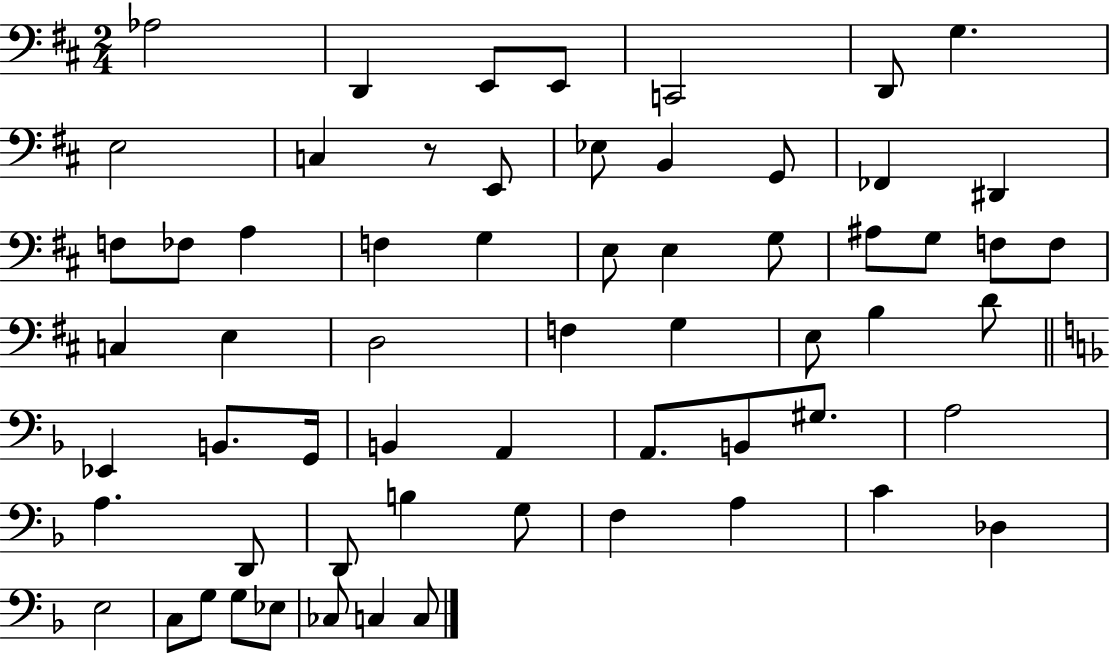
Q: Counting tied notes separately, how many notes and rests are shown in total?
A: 62